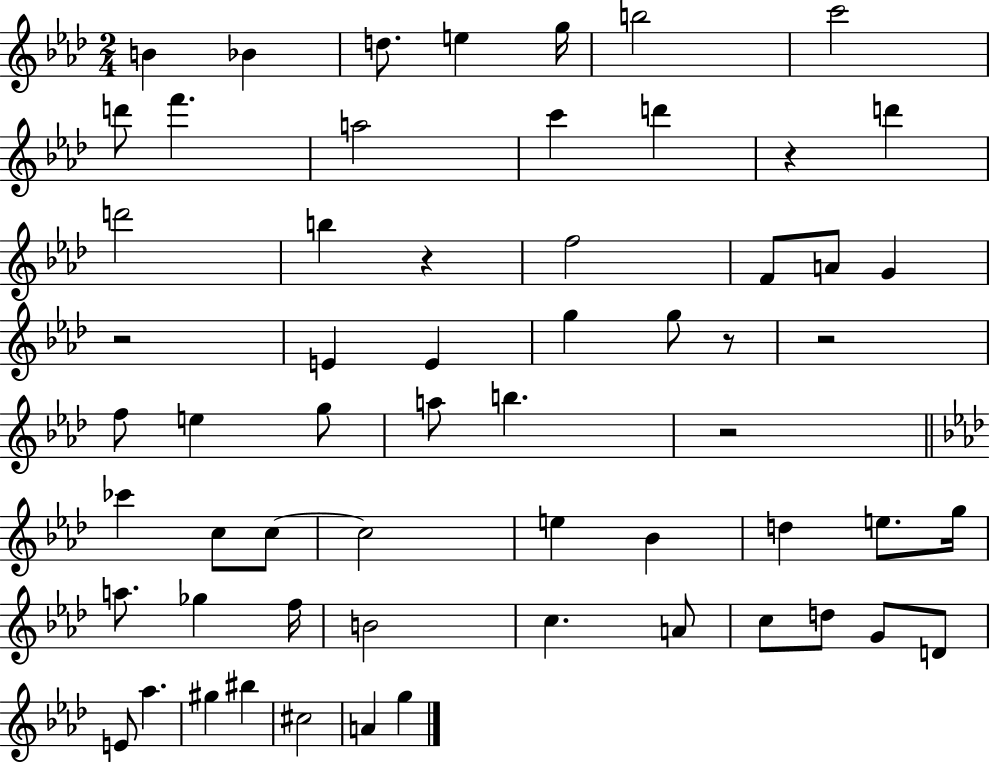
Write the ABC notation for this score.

X:1
T:
M:2/4
L:1/8
K:Ab
=B2 _B2 | =d3/2 =e2 g/2 | =b4 | c'4 |
=d' f'3 | =a4 | c'2 =d'2 | z2 =d'2 |
=d'4 | =b2 z2 | f4 | F =A G2 |
z4 | =E2 =E2 | g2 g z | z4 |
f =e2 g | =a =b3 | z4 ||
K:Ab
_c'2 =c =c- | c4 | =e2 B2 | =d2 =e3/2 g/2 |
=a3/2 _g2 f/2 | =B4 | c3 =A | c =d G =D |
=E a3 | ^g2 ^b2 | ^c4 | =A2 g2 |]